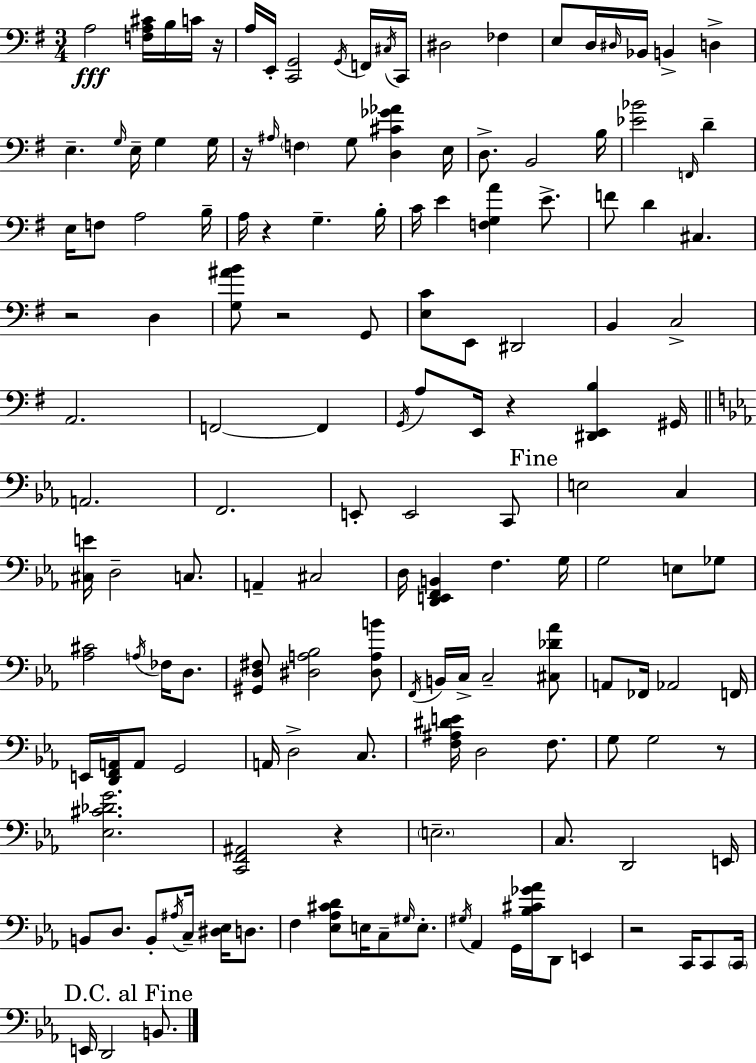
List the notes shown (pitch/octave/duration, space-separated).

A3/h [F3,A3,C#4]/s B3/s C4/s R/s A3/s E2/s [C2,G2]/h {G2/s} F2/s {C#3/s} C2/s D#3/h Fb3/q E3/e D3/s {D#3/s} Bb2/s B2/q D3/q E3/q. {G3/s} E3/s G3/q G3/s R/s {A#3/s} F3/q G3/e [D3,C#4,Gb4,Ab4]/q E3/s D3/e. B2/h B3/s [Eb4,Bb4]/h {F2/s} D4/q E3/s F3/e A3/h B3/s A3/s R/q G3/q. B3/s C4/s E4/q [F3,G3,A4]/q E4/e. F4/e D4/q C#3/q. R/h D3/q [G3,A#4,B4]/e R/h G2/e [E3,C4]/e E2/e D#2/h B2/q C3/h A2/h. F2/h F2/q {G2/s} A3/e E2/s R/q [D#2,E2,B3]/q G#2/s A2/h. F2/h. E2/e E2/h C2/e E3/h C3/q [C#3,E4]/s D3/h C3/e. A2/q C#3/h D3/s [D2,E2,F2,B2]/q F3/q. G3/s G3/h E3/e Gb3/e [Ab3,C#4]/h {A3/s} Fb3/s D3/e. [G#2,D3,F#3]/e [D#3,A3,Bb3]/h [D#3,A3,B4]/e {F2/s} B2/s C3/s C3/h [C#3,Db4,Ab4]/e A2/e Fb2/s Ab2/h F2/s E2/s [D2,F2,A2]/s A2/e G2/h A2/s D3/h C3/e. [F3,A#3,D#4,E4]/s D3/h F3/e. G3/e G3/h R/e [Eb3,C#4,Db4,G4]/h. [C2,F2,A#2]/h R/q E3/h. C3/e. D2/h E2/s B2/e D3/e. B2/e {A#3/s} C3/s [D#3,Eb3]/s D3/e. F3/q [Eb3,Ab3,C#4,D4]/e E3/s C3/e {G#3/s} E3/e. {G#3/s} Ab2/q G2/s [Bb3,C#4,Gb4,Ab4]/s D2/e E2/q R/h C2/s C2/e C2/s E2/s D2/h B2/e.